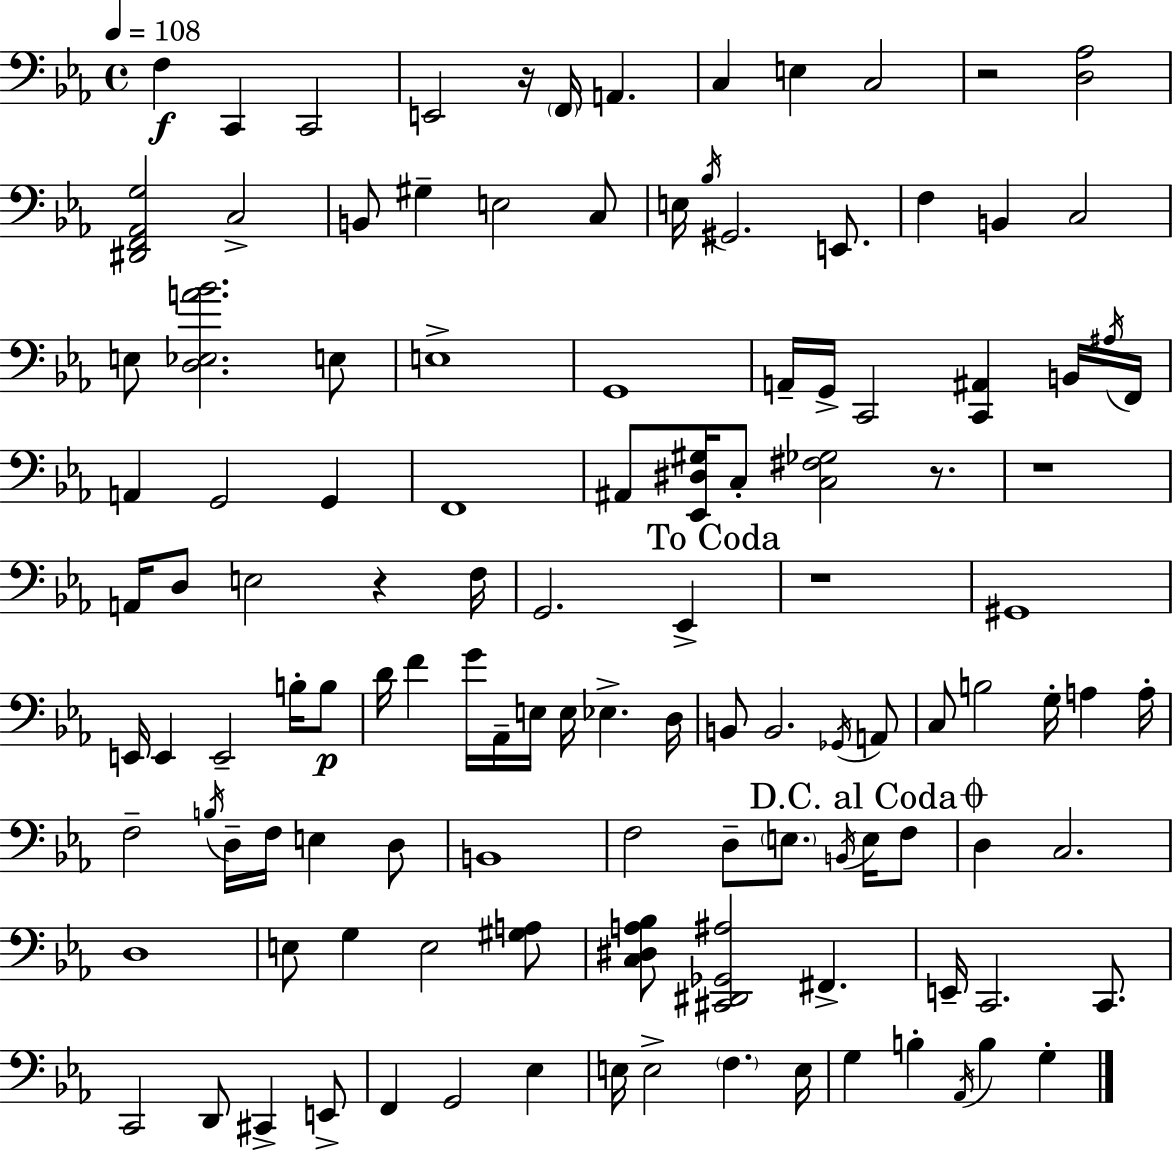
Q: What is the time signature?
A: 4/4